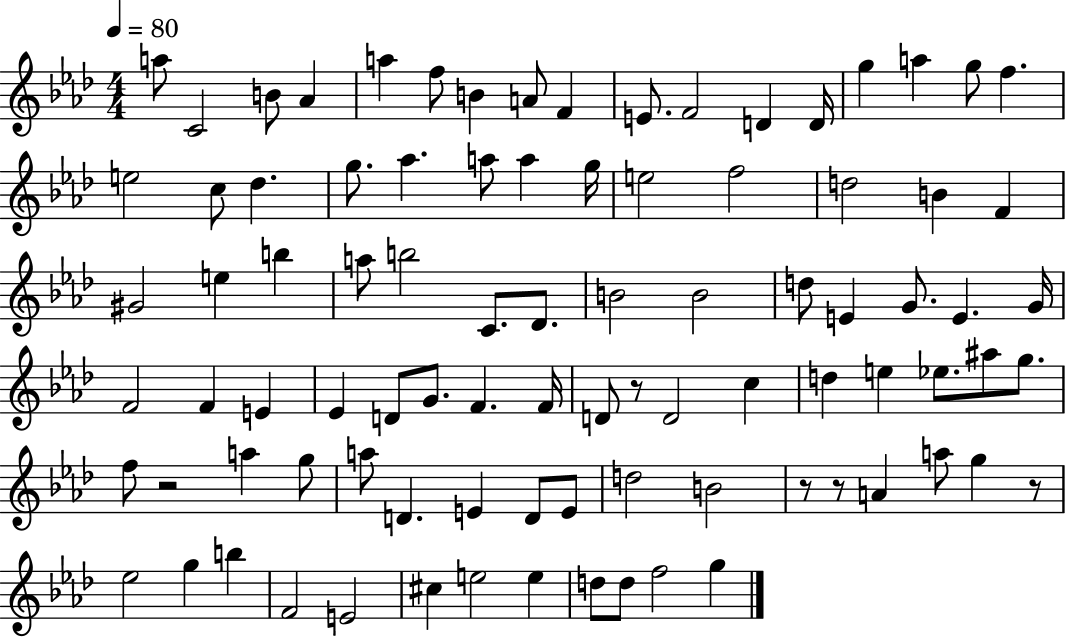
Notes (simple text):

A5/e C4/h B4/e Ab4/q A5/q F5/e B4/q A4/e F4/q E4/e. F4/h D4/q D4/s G5/q A5/q G5/e F5/q. E5/h C5/e Db5/q. G5/e. Ab5/q. A5/e A5/q G5/s E5/h F5/h D5/h B4/q F4/q G#4/h E5/q B5/q A5/e B5/h C4/e. Db4/e. B4/h B4/h D5/e E4/q G4/e. E4/q. G4/s F4/h F4/q E4/q Eb4/q D4/e G4/e. F4/q. F4/s D4/e R/e D4/h C5/q D5/q E5/q Eb5/e. A#5/e G5/e. F5/e R/h A5/q G5/e A5/e D4/q. E4/q D4/e E4/e D5/h B4/h R/e R/e A4/q A5/e G5/q R/e Eb5/h G5/q B5/q F4/h E4/h C#5/q E5/h E5/q D5/e D5/e F5/h G5/q